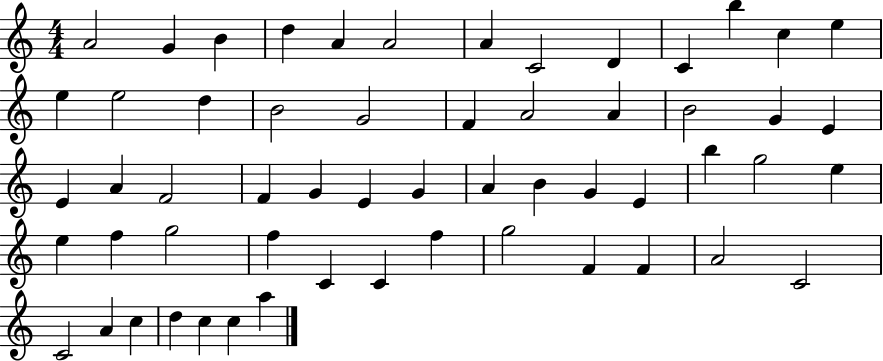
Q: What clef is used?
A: treble